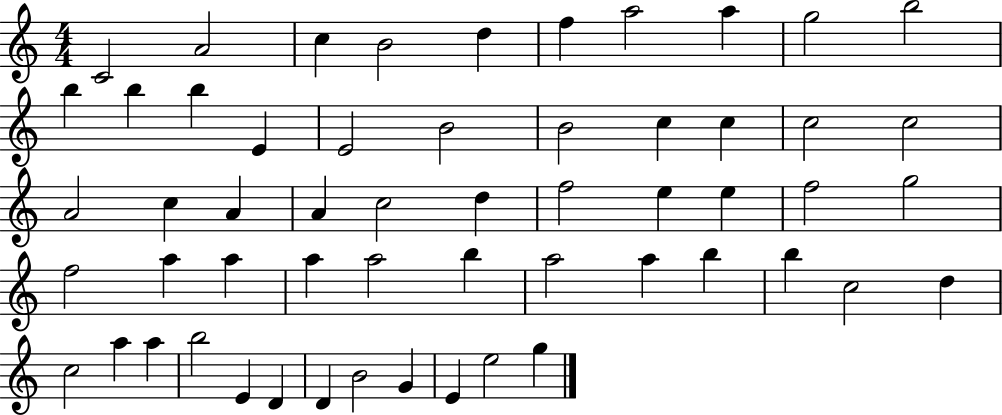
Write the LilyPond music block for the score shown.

{
  \clef treble
  \numericTimeSignature
  \time 4/4
  \key c \major
  c'2 a'2 | c''4 b'2 d''4 | f''4 a''2 a''4 | g''2 b''2 | \break b''4 b''4 b''4 e'4 | e'2 b'2 | b'2 c''4 c''4 | c''2 c''2 | \break a'2 c''4 a'4 | a'4 c''2 d''4 | f''2 e''4 e''4 | f''2 g''2 | \break f''2 a''4 a''4 | a''4 a''2 b''4 | a''2 a''4 b''4 | b''4 c''2 d''4 | \break c''2 a''4 a''4 | b''2 e'4 d'4 | d'4 b'2 g'4 | e'4 e''2 g''4 | \break \bar "|."
}